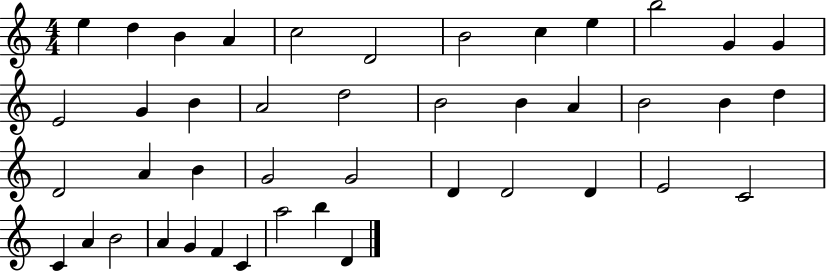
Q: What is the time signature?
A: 4/4